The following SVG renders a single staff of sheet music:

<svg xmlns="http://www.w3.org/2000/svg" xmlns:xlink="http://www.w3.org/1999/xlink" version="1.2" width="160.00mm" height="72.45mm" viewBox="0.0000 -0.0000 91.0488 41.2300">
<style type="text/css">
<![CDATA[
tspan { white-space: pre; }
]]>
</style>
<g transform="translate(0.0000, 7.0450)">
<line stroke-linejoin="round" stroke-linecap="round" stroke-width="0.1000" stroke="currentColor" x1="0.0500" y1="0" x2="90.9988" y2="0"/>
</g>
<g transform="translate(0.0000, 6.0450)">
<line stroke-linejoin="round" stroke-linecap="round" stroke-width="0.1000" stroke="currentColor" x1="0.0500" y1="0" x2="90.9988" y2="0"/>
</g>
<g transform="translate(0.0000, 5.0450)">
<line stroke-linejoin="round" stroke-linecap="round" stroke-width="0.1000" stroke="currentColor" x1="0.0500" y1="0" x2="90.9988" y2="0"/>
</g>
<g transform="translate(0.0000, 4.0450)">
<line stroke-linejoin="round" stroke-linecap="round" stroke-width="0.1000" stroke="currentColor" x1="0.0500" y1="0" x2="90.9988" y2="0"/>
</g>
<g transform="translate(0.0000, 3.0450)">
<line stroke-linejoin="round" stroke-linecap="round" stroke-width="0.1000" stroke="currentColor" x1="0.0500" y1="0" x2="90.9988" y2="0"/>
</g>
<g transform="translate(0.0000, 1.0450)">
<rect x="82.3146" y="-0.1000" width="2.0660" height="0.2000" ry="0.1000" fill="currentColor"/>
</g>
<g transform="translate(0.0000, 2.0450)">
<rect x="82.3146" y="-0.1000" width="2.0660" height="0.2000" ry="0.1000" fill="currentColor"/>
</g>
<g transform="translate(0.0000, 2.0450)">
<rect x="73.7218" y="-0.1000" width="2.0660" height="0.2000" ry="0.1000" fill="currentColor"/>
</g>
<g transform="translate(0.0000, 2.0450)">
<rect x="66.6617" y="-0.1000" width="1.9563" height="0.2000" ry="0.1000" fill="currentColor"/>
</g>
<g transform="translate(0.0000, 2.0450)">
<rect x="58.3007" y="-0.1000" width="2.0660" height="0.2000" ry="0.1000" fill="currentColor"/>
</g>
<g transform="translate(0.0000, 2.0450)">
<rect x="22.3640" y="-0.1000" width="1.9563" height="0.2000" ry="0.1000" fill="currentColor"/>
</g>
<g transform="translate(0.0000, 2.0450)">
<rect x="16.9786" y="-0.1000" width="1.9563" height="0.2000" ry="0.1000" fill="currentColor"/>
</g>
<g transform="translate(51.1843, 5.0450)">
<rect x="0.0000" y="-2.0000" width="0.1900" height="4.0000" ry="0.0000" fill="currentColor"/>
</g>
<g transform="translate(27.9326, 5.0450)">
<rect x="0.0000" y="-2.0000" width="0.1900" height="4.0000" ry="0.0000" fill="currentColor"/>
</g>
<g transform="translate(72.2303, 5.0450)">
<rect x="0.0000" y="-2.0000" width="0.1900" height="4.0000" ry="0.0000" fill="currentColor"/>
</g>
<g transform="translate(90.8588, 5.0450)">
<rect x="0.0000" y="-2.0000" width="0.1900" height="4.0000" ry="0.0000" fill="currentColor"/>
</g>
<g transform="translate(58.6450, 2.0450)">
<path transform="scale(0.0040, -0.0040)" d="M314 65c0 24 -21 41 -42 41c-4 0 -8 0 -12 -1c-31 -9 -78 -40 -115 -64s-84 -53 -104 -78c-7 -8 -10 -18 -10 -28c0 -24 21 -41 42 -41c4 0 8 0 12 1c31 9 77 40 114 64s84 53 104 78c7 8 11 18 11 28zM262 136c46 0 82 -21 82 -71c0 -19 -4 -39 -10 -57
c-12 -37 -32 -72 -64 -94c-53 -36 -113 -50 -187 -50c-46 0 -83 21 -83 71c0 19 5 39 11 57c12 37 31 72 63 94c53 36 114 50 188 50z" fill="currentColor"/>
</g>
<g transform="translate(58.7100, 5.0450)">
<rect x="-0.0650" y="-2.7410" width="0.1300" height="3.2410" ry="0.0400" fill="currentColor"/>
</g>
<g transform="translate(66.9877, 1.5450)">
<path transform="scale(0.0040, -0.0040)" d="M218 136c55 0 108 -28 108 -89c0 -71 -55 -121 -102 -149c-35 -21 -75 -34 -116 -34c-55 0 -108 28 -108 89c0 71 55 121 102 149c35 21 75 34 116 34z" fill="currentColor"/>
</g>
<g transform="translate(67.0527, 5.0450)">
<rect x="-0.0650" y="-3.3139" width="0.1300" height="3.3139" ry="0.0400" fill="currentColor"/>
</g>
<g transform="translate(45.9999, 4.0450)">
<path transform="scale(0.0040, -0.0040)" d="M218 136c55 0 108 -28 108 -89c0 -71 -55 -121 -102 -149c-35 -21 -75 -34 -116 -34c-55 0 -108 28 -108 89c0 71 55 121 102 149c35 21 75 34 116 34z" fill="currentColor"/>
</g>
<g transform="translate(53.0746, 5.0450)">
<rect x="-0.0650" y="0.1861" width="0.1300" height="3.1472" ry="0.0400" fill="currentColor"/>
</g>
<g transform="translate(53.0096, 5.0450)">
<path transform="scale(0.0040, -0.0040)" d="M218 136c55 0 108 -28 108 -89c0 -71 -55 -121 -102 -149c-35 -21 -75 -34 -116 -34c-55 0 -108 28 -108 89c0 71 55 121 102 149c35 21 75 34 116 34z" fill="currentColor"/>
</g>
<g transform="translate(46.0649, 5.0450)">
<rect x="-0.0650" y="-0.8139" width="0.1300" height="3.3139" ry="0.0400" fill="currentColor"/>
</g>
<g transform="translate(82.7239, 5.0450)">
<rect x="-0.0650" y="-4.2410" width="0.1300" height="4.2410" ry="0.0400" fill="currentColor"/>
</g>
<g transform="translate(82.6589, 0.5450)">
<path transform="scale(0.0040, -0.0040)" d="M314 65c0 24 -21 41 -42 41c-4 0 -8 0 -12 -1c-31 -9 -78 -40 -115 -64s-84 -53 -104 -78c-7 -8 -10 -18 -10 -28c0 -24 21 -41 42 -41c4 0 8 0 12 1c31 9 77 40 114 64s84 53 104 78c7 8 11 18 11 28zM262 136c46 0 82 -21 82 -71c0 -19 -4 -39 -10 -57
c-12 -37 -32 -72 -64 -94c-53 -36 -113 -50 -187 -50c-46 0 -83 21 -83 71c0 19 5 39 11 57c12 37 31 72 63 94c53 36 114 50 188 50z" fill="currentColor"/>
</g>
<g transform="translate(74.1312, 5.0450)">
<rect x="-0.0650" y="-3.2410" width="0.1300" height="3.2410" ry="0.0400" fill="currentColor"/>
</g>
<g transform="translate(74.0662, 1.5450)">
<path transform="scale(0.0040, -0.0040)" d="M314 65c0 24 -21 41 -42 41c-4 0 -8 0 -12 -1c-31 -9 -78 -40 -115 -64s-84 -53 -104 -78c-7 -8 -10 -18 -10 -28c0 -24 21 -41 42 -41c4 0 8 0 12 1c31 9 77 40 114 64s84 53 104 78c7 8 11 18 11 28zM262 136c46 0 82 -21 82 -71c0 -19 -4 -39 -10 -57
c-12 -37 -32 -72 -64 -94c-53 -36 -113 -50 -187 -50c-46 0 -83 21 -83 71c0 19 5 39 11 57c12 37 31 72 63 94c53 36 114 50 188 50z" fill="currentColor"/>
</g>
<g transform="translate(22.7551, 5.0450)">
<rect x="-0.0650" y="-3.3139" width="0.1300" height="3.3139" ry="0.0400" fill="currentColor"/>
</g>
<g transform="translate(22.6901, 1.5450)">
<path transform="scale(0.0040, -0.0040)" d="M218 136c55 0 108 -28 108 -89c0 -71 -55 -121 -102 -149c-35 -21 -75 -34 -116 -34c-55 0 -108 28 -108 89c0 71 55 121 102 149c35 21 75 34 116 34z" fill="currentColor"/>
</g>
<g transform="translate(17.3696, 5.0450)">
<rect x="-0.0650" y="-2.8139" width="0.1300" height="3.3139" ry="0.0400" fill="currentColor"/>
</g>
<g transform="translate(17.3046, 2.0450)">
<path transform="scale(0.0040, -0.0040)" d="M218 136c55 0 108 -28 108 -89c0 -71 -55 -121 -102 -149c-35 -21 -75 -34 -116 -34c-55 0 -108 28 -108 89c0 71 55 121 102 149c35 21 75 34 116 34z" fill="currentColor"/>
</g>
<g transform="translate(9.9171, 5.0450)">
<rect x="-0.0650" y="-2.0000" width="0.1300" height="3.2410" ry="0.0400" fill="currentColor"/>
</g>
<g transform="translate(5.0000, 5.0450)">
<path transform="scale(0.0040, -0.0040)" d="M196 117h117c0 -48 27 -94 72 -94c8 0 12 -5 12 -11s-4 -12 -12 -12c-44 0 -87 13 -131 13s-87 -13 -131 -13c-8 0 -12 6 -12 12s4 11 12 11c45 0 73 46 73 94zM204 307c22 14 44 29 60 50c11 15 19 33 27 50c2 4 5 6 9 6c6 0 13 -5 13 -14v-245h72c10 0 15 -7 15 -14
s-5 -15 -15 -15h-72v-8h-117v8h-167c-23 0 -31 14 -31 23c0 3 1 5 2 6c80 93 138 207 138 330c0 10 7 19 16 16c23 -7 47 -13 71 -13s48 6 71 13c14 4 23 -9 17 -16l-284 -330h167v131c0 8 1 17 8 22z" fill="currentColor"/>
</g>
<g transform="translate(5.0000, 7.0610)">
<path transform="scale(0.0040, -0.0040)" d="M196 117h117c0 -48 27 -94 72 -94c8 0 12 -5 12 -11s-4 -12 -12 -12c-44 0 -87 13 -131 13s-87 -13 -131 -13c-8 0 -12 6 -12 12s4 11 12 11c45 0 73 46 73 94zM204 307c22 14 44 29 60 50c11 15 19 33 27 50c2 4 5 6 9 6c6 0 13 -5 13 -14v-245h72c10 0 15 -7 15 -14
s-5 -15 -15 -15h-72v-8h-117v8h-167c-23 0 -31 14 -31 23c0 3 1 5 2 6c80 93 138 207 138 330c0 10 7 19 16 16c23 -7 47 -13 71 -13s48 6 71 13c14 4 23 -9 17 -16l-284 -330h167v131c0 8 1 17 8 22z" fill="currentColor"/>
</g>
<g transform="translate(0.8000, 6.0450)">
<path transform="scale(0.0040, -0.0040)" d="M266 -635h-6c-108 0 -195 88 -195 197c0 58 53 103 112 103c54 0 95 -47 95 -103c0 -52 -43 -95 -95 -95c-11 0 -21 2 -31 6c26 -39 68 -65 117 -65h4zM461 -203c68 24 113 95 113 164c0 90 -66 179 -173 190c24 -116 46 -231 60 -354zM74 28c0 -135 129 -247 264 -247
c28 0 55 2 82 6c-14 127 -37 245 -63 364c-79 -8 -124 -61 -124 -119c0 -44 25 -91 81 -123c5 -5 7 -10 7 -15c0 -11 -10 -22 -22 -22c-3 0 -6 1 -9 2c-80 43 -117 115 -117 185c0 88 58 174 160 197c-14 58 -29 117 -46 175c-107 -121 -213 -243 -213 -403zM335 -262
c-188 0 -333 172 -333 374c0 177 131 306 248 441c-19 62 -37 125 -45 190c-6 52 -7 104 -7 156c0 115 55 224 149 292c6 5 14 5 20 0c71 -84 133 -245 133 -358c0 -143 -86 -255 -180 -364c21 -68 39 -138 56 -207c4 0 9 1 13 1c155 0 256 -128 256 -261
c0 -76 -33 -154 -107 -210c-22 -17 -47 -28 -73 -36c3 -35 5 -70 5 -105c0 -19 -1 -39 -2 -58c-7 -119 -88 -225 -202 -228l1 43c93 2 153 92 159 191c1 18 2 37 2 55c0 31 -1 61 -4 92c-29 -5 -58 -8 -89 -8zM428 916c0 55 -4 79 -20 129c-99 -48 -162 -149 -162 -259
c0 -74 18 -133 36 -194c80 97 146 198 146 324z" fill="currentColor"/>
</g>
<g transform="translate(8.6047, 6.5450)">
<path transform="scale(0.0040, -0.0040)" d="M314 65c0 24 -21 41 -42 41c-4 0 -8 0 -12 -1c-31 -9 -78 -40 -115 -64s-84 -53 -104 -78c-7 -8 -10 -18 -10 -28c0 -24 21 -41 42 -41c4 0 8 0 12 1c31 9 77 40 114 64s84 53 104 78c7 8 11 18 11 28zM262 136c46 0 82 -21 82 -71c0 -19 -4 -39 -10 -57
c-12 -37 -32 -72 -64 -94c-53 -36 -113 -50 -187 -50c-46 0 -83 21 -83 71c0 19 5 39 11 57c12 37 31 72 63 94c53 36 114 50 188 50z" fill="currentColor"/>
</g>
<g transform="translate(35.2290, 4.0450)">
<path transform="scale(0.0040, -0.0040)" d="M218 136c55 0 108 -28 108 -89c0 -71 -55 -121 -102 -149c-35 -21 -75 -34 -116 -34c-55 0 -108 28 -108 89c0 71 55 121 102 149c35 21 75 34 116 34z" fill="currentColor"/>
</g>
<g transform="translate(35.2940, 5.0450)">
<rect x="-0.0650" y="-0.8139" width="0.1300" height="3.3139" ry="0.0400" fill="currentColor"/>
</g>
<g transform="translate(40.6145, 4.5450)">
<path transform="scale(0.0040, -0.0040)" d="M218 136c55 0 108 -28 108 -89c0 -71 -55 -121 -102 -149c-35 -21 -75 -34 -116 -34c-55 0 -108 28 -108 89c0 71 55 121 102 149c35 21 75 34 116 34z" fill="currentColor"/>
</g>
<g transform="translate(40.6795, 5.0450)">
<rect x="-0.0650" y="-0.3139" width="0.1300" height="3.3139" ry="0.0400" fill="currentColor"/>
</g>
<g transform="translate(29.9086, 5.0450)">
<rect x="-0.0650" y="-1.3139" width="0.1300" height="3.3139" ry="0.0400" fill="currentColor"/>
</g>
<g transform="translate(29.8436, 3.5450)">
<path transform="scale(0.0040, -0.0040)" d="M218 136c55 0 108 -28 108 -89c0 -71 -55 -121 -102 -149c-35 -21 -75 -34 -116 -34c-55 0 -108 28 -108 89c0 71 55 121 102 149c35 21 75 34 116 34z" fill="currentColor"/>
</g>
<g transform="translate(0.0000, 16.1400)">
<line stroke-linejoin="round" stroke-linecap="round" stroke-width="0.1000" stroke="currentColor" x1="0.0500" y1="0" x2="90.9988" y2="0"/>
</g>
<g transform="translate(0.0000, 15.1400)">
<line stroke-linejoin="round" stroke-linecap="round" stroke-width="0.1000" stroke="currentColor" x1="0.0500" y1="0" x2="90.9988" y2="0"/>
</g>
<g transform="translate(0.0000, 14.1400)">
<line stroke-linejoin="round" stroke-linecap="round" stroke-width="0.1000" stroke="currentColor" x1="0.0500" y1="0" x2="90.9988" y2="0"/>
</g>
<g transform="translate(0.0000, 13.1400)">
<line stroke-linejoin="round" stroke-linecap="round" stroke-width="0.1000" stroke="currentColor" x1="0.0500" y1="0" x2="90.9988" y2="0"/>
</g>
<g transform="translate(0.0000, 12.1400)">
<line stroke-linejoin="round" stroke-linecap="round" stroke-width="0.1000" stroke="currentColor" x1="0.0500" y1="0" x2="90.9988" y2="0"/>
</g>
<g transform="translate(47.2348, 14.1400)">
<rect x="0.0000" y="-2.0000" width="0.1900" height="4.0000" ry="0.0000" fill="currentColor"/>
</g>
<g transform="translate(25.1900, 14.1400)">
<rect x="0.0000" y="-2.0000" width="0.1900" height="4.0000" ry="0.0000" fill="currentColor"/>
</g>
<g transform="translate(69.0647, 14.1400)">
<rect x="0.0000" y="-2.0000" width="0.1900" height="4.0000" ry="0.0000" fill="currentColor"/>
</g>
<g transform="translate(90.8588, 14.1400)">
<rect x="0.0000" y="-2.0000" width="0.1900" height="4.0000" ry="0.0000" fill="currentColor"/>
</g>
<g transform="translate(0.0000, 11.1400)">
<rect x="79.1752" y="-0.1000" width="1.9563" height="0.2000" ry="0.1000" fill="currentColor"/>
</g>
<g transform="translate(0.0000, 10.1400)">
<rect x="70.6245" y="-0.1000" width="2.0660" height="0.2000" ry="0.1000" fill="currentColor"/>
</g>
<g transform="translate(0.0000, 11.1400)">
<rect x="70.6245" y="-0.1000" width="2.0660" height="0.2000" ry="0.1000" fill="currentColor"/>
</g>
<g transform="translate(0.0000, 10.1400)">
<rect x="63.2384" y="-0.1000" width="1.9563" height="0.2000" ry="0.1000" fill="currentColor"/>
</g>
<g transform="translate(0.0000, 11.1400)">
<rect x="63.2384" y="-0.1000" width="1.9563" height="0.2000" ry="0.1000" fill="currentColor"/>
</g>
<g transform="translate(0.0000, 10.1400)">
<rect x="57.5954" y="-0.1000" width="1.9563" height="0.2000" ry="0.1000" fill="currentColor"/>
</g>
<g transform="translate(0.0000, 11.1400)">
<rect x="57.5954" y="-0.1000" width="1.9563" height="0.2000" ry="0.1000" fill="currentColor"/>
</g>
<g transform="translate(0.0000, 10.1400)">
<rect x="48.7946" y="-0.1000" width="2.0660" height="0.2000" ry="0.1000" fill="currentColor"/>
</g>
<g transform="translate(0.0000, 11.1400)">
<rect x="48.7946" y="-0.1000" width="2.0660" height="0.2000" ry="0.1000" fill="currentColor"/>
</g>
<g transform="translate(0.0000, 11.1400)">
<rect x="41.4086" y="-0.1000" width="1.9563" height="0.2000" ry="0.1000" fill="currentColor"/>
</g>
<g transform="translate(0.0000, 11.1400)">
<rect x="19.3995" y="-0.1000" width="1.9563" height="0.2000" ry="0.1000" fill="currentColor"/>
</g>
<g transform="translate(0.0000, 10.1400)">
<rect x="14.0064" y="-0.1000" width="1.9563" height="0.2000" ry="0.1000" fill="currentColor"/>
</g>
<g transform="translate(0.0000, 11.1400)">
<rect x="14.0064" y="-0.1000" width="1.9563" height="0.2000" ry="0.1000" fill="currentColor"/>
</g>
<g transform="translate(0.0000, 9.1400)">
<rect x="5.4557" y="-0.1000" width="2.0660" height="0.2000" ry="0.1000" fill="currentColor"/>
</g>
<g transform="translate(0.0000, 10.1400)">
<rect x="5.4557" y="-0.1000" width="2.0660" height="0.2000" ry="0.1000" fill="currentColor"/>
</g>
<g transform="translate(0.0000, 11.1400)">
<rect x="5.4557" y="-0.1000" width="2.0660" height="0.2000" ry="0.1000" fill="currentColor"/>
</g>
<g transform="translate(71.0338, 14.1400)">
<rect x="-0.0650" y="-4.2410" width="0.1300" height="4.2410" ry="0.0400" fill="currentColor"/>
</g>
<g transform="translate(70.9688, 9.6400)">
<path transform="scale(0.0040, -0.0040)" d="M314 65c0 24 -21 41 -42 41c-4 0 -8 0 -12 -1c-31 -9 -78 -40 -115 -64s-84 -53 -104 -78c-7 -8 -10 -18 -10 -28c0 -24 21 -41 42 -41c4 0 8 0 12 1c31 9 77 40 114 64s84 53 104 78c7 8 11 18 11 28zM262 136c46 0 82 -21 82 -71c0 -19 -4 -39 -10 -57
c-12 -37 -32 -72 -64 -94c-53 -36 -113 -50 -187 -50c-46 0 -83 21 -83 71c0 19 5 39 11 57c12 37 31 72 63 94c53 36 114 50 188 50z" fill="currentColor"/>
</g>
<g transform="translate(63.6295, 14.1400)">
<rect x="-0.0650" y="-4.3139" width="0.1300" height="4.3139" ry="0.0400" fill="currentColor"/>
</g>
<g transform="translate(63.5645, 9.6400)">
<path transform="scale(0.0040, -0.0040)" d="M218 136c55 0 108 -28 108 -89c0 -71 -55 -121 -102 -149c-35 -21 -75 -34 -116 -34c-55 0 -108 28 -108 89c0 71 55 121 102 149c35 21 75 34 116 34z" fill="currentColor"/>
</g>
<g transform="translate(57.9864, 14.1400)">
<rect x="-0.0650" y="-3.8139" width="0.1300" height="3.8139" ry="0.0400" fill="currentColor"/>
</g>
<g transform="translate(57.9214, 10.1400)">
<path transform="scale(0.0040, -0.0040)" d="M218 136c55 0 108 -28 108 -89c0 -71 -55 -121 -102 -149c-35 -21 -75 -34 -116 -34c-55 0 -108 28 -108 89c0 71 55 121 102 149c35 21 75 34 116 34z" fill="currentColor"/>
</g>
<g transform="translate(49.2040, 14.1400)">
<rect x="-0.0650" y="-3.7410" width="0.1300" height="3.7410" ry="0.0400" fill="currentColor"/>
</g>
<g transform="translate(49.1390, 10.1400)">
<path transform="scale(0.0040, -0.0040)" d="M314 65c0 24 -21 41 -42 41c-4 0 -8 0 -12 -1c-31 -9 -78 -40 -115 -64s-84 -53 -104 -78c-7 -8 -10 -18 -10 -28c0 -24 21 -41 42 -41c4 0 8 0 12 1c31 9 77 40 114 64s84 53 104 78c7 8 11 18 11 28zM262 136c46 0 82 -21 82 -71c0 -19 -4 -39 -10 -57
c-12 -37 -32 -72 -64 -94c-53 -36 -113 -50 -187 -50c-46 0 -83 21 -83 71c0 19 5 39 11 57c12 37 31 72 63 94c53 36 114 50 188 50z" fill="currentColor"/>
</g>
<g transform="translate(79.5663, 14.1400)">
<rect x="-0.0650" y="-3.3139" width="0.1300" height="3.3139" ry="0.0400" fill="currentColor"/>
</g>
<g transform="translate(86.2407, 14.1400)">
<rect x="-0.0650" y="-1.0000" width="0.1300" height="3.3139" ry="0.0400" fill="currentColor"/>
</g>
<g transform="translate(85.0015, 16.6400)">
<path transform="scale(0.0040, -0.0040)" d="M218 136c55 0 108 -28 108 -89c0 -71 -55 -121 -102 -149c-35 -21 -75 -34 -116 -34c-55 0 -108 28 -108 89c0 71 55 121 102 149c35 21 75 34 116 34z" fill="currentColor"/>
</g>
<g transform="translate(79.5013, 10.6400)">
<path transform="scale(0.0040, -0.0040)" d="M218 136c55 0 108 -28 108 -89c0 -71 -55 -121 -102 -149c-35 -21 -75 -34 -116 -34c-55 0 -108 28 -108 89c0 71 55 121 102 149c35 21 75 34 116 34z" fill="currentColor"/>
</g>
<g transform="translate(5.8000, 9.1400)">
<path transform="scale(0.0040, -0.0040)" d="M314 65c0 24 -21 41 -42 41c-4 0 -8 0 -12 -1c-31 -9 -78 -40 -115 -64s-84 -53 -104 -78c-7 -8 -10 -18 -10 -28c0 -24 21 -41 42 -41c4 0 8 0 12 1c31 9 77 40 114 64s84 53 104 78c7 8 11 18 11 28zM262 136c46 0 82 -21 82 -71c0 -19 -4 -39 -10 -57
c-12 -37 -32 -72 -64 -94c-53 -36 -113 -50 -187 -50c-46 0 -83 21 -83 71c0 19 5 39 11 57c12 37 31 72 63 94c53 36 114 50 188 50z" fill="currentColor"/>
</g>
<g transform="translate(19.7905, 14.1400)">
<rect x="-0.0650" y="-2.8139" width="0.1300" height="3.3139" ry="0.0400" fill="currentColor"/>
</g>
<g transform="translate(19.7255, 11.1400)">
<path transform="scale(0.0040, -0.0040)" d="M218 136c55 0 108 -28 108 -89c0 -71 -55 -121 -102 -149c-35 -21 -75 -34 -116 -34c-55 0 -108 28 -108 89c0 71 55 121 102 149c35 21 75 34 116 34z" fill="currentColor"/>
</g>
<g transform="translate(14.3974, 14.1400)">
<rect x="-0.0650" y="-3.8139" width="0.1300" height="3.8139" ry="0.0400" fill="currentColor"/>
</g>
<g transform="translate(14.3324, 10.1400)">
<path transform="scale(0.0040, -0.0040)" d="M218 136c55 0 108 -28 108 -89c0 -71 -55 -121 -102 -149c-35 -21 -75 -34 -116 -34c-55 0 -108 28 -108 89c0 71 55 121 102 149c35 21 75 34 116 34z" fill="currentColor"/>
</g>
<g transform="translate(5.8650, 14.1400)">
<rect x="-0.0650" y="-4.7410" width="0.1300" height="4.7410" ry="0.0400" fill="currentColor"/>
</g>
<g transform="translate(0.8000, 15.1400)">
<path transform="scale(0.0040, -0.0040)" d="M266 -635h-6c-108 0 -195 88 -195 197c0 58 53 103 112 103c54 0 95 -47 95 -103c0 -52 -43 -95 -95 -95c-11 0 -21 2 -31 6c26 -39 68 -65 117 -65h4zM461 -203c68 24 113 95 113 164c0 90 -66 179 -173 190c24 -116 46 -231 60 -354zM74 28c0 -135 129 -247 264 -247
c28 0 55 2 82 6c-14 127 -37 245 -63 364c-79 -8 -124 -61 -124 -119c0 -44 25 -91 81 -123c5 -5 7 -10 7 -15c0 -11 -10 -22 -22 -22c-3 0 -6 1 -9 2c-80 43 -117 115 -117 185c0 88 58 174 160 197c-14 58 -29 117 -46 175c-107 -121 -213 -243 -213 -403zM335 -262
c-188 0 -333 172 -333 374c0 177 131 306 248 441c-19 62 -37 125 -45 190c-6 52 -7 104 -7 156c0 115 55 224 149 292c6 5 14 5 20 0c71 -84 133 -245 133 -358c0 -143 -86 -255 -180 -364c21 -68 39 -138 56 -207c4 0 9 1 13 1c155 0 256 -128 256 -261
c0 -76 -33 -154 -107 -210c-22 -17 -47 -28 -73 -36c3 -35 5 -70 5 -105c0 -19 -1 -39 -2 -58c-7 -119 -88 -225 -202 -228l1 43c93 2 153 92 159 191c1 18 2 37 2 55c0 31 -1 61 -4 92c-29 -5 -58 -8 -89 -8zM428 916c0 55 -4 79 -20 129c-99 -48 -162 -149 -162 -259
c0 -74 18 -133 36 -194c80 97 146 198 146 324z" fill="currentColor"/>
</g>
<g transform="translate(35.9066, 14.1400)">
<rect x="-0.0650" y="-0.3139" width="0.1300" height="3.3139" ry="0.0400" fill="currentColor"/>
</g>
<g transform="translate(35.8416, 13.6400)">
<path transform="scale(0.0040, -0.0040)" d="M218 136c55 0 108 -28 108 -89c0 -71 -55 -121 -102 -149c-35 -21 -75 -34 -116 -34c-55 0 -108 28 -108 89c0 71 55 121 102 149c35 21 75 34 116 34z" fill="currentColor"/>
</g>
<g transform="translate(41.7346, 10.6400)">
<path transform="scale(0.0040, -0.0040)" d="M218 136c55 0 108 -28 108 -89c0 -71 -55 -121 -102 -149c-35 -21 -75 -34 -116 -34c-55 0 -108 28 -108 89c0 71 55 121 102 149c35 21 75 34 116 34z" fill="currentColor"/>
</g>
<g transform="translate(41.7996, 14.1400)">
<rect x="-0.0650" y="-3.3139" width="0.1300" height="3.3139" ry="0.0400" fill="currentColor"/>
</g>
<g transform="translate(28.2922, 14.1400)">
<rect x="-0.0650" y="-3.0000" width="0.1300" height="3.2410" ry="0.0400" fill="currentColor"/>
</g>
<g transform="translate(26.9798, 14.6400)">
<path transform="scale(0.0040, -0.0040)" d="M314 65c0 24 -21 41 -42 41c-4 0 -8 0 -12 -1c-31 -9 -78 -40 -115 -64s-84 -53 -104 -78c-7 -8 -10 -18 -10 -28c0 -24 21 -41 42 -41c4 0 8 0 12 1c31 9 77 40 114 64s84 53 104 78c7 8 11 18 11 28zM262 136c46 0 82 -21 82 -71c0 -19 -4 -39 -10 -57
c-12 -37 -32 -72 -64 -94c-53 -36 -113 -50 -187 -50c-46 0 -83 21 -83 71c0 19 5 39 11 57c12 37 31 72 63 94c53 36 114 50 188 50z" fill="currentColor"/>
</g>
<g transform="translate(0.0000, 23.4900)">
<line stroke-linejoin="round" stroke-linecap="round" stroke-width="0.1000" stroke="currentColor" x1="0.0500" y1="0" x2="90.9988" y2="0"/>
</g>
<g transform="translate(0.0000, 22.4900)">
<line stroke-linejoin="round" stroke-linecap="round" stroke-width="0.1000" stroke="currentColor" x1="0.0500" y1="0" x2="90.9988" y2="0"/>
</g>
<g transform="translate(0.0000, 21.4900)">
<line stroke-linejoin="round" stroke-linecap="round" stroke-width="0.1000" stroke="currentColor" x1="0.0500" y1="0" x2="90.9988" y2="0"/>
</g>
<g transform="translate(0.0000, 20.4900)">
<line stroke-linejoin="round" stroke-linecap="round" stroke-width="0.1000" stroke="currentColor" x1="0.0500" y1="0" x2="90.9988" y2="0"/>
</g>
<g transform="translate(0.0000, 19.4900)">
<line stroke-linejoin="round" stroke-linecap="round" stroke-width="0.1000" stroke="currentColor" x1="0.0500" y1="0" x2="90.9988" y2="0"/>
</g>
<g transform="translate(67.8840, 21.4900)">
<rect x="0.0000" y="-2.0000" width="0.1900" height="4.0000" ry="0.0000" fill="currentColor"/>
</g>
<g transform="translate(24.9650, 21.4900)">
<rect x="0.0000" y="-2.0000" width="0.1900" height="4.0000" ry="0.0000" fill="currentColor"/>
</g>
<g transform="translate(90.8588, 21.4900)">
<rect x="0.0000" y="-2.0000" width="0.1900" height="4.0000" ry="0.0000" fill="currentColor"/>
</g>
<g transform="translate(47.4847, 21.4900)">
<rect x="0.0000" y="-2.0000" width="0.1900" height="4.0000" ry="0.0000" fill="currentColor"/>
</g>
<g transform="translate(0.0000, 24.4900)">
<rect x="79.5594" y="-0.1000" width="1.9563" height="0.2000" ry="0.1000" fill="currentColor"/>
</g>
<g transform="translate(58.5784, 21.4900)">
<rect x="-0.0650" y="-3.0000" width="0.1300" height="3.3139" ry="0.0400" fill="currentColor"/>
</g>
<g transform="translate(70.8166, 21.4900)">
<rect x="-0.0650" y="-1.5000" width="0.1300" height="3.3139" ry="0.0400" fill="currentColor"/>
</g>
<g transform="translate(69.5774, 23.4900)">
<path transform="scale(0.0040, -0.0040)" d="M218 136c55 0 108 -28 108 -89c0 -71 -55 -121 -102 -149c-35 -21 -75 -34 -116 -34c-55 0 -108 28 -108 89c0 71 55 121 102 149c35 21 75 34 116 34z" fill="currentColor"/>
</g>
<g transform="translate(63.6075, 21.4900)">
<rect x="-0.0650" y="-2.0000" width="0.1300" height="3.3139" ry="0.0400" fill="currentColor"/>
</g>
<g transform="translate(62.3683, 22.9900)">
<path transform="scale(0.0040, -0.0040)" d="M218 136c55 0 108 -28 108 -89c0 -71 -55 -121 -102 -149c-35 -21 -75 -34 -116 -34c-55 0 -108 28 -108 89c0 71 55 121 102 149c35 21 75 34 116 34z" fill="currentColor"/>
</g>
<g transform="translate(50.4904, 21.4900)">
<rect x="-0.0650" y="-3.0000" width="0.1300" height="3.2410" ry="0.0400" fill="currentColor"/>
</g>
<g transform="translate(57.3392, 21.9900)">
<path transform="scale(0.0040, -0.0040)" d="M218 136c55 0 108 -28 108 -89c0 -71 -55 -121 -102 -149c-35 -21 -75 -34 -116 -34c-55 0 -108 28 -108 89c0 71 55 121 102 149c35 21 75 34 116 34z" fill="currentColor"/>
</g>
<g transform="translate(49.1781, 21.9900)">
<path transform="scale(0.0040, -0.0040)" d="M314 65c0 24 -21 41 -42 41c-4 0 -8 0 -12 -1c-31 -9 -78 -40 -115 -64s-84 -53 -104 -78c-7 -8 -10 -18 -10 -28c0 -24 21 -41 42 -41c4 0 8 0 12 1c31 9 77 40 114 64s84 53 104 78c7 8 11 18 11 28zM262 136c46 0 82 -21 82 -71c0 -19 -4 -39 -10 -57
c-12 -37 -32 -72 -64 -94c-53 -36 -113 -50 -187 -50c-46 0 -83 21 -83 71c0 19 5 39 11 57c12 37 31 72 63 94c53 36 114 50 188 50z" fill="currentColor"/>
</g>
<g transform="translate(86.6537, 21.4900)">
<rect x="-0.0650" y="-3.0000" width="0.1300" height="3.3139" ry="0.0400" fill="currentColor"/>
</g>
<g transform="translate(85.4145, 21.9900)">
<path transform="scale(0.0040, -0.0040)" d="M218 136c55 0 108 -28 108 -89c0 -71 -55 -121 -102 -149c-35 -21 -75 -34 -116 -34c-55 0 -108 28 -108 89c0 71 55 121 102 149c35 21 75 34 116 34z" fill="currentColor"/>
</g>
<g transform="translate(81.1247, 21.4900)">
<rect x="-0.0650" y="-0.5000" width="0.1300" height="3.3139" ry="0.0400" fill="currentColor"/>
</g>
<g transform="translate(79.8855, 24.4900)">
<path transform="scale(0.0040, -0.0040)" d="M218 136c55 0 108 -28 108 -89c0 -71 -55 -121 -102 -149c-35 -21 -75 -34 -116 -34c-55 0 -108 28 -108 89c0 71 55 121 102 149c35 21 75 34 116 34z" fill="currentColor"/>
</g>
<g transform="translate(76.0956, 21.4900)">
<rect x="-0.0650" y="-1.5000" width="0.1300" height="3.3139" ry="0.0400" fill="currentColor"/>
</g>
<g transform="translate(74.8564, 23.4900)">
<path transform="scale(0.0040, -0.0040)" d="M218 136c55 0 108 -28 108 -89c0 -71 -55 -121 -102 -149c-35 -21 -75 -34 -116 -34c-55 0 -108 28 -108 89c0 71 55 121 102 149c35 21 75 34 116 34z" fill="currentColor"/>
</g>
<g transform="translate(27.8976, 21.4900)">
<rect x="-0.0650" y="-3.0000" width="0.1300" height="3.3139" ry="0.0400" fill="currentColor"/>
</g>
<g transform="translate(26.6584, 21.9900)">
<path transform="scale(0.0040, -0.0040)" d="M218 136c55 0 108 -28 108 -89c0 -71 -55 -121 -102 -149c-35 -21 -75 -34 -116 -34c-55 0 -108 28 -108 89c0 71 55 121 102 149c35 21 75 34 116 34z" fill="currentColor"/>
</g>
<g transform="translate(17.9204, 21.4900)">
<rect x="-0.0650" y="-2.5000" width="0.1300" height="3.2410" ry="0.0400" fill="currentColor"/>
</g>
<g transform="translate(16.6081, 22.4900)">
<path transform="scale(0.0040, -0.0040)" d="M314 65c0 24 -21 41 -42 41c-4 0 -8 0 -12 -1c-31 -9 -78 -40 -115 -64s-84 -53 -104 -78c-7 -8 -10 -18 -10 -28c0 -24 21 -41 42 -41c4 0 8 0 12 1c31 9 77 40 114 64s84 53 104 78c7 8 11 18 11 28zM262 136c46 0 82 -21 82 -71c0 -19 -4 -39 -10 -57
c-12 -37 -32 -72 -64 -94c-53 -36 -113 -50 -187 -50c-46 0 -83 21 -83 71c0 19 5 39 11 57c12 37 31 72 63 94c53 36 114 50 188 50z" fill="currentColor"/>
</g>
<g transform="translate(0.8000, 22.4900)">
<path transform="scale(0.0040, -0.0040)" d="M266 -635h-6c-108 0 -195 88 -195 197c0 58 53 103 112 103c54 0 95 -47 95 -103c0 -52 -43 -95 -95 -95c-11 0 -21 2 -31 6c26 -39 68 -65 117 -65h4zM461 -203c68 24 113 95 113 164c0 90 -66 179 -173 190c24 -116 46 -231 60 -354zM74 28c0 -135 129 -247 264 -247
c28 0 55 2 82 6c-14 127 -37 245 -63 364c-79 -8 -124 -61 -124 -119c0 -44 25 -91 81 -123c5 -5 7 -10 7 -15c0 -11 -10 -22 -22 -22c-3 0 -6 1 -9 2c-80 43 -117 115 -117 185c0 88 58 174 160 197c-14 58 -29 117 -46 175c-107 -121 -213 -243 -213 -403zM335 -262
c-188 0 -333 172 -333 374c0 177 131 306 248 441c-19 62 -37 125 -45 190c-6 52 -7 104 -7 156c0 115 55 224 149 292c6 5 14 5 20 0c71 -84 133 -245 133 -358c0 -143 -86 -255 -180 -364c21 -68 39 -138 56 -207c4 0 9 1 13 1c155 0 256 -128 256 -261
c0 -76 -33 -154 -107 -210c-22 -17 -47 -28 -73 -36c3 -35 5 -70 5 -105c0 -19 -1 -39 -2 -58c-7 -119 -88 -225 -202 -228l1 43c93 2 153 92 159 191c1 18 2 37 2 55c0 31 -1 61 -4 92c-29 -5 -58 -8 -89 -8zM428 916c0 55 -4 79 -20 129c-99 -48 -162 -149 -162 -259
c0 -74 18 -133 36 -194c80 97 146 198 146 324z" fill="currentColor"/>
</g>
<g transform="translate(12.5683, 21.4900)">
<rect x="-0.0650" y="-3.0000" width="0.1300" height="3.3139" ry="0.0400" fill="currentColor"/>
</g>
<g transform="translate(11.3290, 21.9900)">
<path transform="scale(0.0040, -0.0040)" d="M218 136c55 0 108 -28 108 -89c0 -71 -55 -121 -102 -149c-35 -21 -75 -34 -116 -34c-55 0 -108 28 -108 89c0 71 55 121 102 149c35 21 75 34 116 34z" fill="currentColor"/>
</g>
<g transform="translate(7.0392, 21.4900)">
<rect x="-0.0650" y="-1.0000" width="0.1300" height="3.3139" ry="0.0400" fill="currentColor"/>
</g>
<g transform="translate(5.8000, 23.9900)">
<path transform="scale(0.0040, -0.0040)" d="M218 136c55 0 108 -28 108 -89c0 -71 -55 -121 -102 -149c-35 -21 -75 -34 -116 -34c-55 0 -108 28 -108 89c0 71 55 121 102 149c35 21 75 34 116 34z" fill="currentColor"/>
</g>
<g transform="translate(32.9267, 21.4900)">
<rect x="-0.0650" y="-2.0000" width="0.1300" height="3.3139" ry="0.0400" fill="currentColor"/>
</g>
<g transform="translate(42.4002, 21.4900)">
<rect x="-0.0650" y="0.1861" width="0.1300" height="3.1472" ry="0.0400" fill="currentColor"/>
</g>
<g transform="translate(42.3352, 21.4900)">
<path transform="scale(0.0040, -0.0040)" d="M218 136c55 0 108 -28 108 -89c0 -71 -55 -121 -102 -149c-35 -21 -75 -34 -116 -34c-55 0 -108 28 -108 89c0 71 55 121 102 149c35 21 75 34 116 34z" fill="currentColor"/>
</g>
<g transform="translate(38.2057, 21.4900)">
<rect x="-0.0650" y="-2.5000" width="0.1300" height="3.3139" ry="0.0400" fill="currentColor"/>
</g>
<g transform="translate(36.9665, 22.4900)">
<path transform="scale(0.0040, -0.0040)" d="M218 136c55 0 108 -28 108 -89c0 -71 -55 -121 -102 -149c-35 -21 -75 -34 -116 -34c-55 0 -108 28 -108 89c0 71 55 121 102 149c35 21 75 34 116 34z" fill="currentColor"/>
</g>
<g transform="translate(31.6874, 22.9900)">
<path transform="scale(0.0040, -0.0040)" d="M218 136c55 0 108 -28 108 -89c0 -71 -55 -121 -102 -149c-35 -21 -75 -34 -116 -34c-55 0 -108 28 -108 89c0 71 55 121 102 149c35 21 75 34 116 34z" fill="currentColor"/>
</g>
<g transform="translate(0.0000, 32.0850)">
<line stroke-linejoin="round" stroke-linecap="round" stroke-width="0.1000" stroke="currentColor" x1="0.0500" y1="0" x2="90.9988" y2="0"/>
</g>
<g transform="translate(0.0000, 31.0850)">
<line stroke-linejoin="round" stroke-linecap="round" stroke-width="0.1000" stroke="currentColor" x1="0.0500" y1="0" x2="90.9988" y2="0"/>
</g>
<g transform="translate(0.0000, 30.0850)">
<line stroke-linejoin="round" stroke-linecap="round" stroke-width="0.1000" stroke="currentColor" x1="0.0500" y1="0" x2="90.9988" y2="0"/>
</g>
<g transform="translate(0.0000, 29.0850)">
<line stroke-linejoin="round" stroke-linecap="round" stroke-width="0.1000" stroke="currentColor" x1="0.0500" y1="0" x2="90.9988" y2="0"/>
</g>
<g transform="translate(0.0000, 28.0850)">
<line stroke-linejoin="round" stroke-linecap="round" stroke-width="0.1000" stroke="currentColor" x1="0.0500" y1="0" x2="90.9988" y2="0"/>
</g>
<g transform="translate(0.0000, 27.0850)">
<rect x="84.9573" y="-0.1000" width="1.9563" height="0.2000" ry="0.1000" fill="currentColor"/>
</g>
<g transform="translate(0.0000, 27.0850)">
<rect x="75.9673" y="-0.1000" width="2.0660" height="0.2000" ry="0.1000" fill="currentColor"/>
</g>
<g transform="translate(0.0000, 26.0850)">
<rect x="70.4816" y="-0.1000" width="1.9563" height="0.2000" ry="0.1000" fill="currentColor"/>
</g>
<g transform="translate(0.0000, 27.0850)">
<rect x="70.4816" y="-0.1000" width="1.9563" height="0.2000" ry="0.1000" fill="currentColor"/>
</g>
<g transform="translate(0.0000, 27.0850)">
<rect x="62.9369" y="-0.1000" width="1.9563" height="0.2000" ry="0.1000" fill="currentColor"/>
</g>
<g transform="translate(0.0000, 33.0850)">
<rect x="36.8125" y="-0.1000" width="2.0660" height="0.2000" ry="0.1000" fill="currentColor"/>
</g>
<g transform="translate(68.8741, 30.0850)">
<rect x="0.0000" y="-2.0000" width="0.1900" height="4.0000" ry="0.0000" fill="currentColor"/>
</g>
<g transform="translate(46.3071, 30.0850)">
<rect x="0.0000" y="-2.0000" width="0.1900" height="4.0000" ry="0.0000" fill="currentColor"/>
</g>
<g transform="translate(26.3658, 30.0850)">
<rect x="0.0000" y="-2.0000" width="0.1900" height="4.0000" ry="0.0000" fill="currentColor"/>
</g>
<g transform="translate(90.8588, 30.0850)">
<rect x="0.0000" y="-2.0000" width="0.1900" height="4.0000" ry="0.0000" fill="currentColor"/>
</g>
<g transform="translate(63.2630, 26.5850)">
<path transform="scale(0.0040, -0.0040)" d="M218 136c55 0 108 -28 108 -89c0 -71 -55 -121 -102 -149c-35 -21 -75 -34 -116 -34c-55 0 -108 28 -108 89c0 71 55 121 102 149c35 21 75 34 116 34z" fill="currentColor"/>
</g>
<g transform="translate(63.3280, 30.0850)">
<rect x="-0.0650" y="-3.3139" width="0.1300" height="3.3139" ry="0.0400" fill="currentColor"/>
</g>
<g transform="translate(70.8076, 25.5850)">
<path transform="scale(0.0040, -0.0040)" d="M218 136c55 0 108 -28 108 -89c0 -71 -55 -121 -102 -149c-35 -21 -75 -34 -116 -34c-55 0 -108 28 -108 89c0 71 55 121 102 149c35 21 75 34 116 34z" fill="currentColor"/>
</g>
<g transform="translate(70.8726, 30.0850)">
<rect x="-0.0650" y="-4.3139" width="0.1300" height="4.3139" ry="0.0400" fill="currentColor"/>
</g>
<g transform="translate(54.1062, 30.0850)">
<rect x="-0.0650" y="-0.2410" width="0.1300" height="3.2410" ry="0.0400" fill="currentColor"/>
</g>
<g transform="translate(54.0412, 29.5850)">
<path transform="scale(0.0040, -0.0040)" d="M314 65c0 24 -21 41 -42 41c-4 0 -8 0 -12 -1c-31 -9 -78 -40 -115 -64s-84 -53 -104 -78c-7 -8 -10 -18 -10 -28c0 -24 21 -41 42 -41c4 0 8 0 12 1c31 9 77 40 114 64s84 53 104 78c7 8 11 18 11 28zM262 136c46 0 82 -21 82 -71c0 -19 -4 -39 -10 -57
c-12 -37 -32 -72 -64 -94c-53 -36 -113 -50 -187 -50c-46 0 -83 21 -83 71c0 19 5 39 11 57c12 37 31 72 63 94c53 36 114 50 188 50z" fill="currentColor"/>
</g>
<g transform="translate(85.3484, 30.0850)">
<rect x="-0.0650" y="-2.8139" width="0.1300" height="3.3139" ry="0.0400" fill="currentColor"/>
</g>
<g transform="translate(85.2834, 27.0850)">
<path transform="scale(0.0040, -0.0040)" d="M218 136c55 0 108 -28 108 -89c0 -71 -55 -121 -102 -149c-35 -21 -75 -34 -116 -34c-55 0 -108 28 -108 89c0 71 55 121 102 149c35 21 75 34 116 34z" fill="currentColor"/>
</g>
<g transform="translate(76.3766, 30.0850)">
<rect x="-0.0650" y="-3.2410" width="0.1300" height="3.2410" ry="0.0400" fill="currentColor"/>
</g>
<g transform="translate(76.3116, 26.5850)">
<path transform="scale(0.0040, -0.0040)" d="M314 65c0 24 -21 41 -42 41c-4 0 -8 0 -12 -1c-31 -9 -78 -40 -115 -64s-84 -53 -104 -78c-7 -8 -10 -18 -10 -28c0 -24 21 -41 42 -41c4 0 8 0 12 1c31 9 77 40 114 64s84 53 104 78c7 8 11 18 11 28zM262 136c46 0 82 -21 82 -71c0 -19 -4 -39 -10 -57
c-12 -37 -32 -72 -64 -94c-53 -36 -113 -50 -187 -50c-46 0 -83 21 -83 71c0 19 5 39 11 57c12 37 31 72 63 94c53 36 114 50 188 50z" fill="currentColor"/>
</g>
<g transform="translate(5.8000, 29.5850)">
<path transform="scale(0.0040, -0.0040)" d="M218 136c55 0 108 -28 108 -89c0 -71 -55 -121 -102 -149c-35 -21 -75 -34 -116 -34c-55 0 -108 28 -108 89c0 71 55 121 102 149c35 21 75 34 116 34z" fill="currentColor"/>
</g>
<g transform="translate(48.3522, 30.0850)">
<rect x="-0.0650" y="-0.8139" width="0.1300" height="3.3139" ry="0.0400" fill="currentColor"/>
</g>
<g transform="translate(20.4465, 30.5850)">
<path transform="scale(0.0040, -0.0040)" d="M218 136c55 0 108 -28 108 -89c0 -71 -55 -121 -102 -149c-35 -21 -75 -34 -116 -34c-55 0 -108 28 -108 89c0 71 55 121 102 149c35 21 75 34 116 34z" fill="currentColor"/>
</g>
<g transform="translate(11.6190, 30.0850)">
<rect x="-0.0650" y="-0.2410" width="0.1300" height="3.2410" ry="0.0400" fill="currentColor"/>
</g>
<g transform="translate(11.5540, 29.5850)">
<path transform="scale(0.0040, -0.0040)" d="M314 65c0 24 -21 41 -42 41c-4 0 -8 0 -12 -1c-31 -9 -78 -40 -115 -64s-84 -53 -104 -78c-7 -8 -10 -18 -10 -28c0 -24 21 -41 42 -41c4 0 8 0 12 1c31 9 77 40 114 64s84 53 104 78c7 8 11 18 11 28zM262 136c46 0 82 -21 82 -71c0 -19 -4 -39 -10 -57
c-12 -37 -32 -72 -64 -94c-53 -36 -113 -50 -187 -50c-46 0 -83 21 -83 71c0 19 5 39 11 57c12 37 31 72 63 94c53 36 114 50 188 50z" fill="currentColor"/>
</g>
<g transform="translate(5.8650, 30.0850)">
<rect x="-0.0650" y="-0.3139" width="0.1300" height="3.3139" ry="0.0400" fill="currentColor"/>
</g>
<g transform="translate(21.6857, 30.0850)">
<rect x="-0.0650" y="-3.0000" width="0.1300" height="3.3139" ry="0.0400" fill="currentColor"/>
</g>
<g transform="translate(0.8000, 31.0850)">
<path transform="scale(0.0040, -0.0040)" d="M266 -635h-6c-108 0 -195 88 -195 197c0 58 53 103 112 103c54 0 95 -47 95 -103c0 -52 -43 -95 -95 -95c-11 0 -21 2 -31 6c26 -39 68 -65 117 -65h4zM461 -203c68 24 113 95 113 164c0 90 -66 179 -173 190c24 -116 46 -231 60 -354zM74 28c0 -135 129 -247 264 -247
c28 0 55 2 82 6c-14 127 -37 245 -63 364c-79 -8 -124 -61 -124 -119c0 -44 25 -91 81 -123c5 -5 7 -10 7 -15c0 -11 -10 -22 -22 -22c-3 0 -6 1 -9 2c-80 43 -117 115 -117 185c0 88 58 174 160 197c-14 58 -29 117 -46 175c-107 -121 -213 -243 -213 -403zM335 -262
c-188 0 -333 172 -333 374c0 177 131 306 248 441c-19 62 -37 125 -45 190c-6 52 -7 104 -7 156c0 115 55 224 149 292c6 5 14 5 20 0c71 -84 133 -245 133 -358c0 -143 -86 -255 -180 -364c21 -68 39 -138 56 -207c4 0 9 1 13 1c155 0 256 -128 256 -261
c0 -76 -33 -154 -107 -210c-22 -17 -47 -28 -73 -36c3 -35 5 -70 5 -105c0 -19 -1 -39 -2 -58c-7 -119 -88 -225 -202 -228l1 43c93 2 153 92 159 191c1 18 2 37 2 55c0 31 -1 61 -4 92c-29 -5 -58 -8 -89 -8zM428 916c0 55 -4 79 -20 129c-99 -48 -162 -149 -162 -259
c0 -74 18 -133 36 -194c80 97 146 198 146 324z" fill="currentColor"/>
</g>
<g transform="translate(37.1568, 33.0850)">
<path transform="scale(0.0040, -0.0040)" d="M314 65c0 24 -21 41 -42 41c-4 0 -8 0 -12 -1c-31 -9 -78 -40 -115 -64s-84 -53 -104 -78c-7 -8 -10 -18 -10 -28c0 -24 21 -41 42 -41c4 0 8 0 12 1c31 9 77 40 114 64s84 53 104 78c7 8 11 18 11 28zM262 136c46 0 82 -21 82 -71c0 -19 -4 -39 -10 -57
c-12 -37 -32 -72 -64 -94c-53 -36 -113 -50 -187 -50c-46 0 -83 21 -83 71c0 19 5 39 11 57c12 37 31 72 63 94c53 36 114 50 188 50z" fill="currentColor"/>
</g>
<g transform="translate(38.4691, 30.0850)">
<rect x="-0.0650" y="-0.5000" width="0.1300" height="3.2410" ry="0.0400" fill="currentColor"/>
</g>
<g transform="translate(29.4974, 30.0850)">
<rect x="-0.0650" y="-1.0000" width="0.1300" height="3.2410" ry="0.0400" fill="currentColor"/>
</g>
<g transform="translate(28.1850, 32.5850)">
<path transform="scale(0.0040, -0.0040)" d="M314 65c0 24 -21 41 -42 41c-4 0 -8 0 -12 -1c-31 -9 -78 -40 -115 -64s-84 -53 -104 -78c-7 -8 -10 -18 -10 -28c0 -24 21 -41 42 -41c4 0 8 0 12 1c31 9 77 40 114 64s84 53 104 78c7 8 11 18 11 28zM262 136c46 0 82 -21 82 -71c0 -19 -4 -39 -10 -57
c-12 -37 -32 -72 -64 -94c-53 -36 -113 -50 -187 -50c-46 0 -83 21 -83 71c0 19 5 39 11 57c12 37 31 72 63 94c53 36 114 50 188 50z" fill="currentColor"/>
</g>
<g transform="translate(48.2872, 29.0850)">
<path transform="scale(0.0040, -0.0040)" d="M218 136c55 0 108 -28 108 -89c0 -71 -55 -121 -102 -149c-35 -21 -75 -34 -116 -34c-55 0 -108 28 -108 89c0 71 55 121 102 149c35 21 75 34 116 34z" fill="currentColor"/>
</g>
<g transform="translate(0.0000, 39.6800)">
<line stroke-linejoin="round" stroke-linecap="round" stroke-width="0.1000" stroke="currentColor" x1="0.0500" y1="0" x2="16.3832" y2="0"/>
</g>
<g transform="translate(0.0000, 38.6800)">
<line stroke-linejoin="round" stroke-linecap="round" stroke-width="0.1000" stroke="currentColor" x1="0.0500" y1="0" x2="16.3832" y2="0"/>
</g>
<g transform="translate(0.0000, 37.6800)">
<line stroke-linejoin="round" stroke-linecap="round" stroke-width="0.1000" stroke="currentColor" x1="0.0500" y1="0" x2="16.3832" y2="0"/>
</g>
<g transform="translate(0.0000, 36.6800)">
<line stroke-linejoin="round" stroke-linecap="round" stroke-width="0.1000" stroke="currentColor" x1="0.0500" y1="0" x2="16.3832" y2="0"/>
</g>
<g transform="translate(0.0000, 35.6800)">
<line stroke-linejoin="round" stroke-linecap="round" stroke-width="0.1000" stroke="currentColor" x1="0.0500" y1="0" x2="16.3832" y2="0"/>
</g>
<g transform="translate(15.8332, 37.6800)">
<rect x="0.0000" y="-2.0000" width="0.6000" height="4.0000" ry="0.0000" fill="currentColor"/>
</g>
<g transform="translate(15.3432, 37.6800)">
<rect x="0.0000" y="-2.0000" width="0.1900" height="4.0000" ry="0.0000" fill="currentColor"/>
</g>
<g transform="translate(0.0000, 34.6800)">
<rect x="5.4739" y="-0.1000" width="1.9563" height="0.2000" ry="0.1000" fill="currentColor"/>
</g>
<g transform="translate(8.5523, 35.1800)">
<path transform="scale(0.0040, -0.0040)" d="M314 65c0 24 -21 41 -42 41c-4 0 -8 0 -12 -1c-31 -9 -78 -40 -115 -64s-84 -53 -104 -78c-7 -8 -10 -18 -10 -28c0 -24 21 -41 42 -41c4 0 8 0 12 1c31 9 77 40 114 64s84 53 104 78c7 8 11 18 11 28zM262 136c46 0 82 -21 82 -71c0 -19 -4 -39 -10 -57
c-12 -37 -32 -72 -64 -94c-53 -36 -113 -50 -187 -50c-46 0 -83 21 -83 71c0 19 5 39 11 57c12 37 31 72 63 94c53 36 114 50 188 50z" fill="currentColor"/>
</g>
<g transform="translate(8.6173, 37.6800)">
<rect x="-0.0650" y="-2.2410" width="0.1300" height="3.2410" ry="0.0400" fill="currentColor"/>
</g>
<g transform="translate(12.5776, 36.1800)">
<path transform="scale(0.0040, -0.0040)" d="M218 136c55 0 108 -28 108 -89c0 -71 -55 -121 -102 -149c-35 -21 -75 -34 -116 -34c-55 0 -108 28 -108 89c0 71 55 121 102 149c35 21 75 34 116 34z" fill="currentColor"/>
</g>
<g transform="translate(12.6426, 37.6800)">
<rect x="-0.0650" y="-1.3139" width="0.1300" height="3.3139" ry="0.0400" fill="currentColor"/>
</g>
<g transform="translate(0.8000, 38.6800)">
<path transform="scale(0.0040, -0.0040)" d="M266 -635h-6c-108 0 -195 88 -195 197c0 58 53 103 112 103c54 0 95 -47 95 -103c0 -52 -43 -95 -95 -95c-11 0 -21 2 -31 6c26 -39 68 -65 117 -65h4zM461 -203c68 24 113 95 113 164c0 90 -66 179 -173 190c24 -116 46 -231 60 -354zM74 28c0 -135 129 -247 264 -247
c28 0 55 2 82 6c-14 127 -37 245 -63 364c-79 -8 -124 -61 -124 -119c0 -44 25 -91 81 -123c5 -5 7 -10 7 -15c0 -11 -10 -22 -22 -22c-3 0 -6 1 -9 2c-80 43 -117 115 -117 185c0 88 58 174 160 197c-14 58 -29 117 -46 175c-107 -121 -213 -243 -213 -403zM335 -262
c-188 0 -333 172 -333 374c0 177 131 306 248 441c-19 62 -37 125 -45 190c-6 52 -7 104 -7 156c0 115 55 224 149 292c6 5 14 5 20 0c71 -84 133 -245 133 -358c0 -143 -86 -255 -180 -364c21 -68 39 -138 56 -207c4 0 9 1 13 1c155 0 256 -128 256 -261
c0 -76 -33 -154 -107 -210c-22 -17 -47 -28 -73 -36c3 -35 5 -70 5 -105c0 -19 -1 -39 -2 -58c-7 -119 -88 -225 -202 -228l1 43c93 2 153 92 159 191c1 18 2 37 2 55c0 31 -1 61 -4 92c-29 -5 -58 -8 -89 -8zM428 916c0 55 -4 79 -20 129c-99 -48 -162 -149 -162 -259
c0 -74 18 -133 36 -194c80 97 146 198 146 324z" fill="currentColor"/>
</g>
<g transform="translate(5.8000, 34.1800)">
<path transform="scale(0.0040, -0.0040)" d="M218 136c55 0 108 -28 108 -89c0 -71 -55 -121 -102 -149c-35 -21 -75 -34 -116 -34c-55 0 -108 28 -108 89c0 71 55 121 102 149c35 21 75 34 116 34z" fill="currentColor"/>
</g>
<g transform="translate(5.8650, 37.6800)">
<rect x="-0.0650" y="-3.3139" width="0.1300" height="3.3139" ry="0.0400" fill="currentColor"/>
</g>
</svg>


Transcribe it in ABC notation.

X:1
T:
M:4/4
L:1/8
K:C
F4 a2 b2 | e2 d2 c2 d2 | B2 a4 b2 | b4 d'4 |
e'4 c'2 a2 | A4 c2 b2 | c'4 c'2 d'2 | d'4 b2 D2 |
D2 A2 G4 | A2 F2 G2 B2 | A4 A2 F2 | E2 E2 C2 A2 |
c2 c4 A2 | D4 C4 | d2 c4 b2 | d'2 b4 a2 |
b2 g4 e2 |]